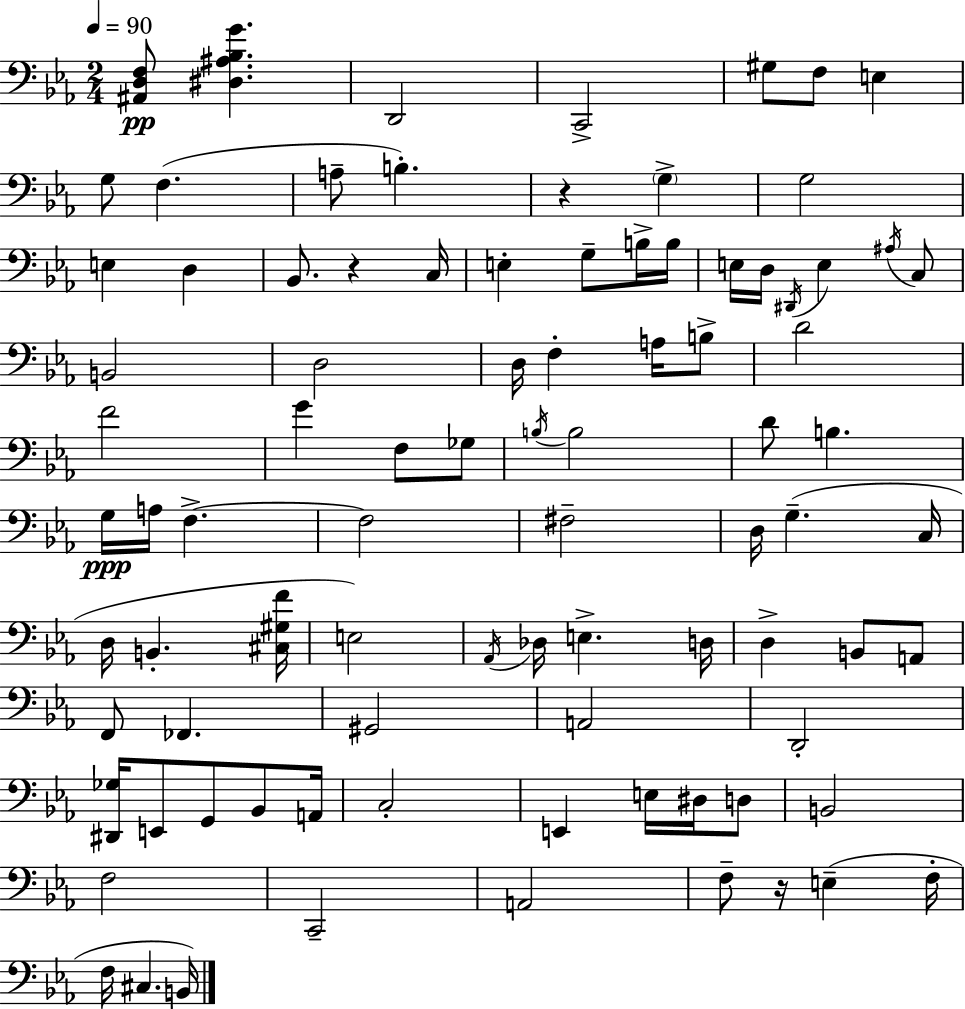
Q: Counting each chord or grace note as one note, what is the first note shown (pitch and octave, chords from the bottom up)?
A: [A#2,D3,F3]